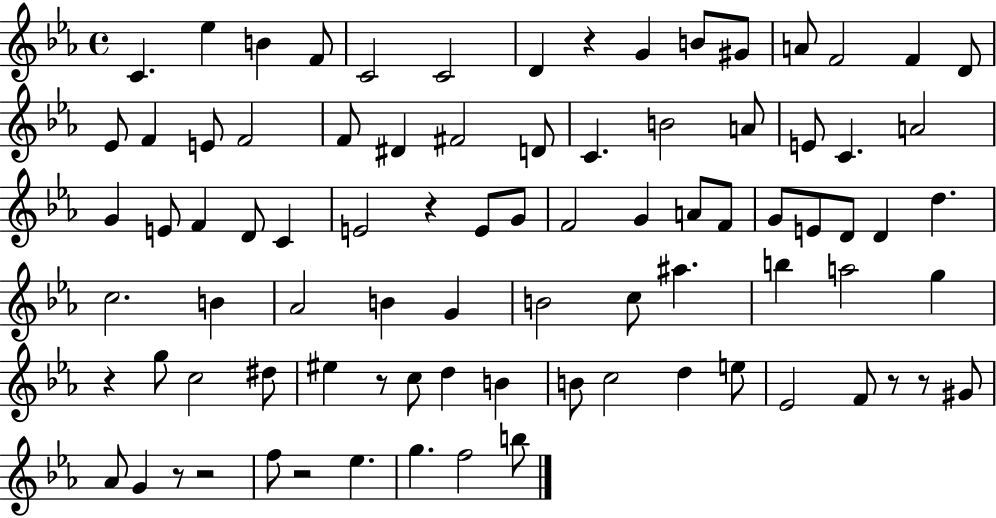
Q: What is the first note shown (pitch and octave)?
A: C4